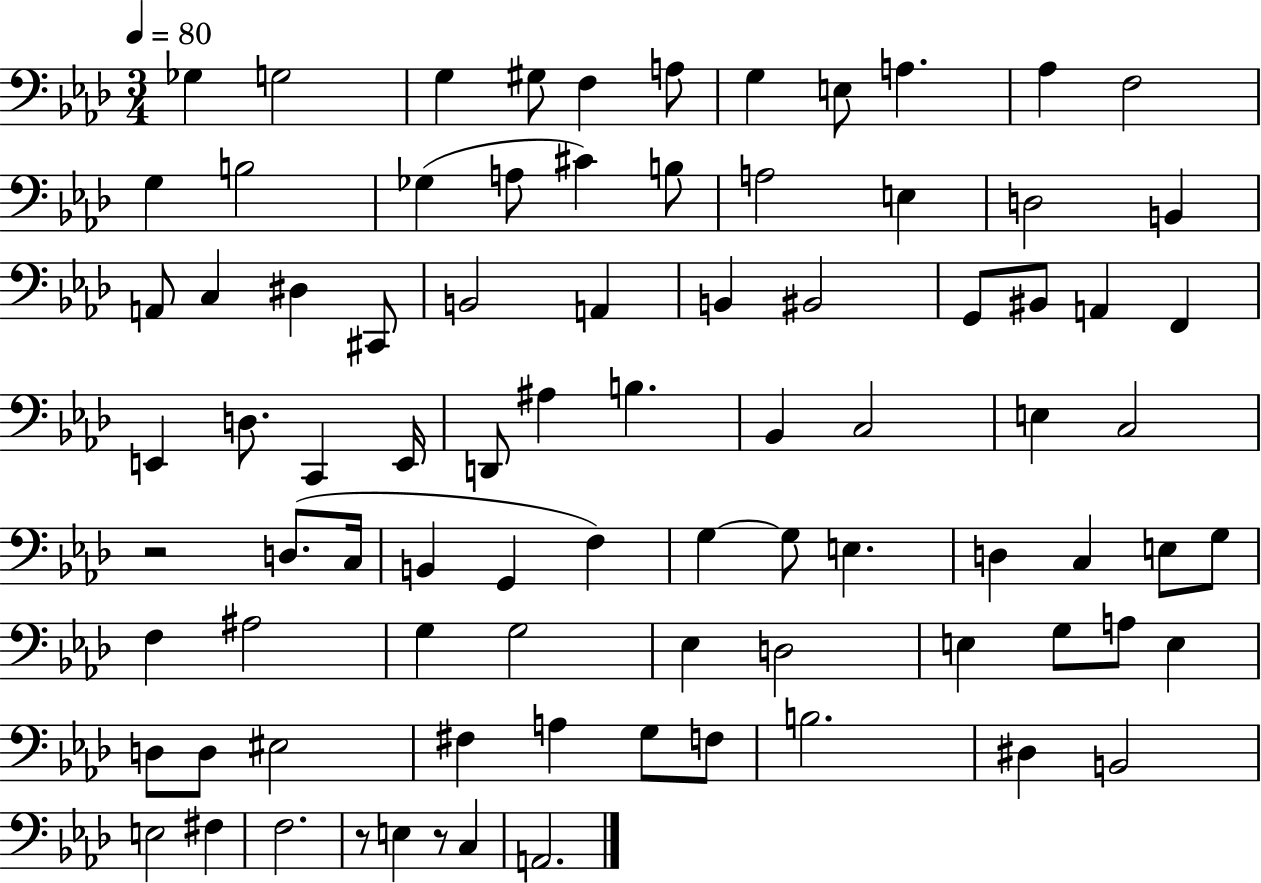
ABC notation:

X:1
T:
M:3/4
L:1/8
Q:1/4=80
K:Ab clef=bass
_G,2 =G,4 | G,2 ^G, F,2 =A, | G,2 =E, =A,3 | A,2 F,4 |
G,2 =B,4 | (_G,2 =A, ^C2) =B, | =A,4 =E,2 | =D,4 =B,,2 |
=A,, C,2 ^D,2 ^C,, | =B,,4 =A,,2 | =B,,2 ^B,,4 | G,, ^B,, =A,,2 F,,2 |
=E,,2 =D,3/2 C,,2 =E,,/2 | =D,, ^A,2 =B,3 | B,,2 C,4 | =E,2 C,4 |
z4 (=D,3/2 C,/2 | =B,,2 G,,2 F,2) | G,2- G, =E,3 | =D,2 C,2 =E, G, |
F,2 ^A,4 | G,2 G,4 | E,2 =D,4 | =E,2 G, =A, =E,2 |
=D, =D, ^E,4 | ^F,2 =A,2 G, =F, | =B,6 | ^D,2 =B,,4 |
=E,4 ^F,2 | F,6 | z =E,2 z C,2 | =A,,6 |]